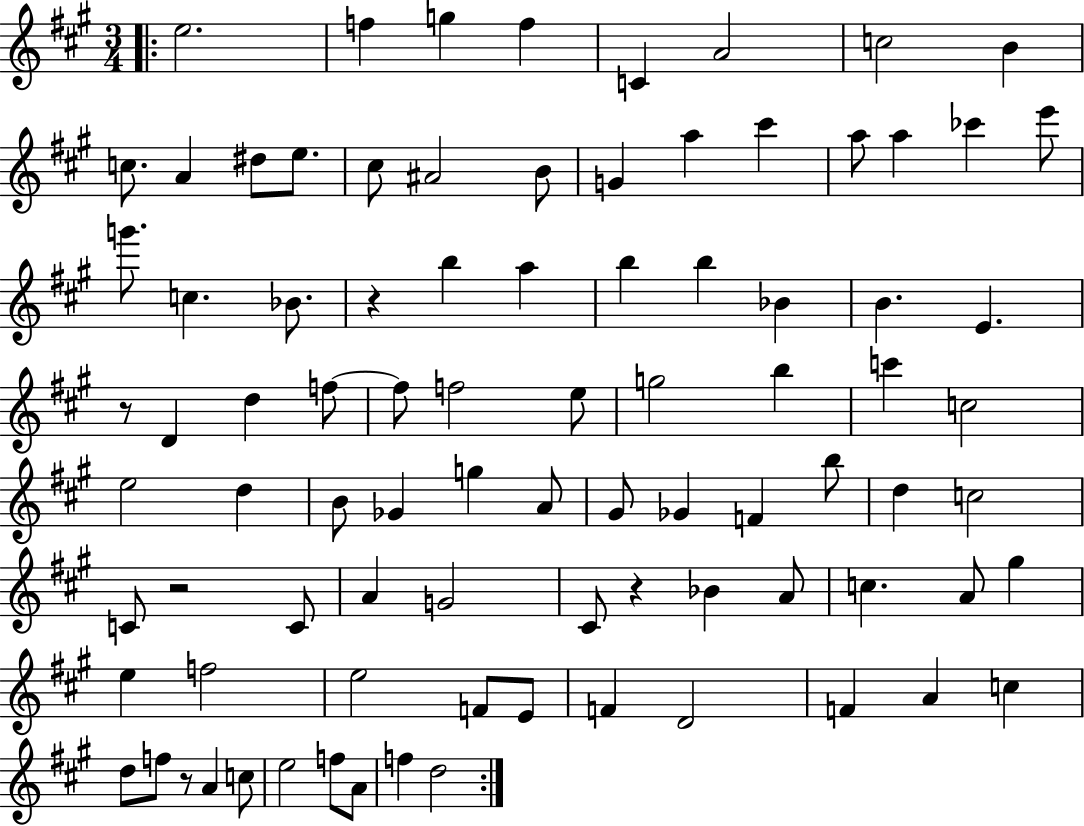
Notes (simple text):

E5/h. F5/q G5/q F5/q C4/q A4/h C5/h B4/q C5/e. A4/q D#5/e E5/e. C#5/e A#4/h B4/e G4/q A5/q C#6/q A5/e A5/q Cb6/q E6/e G6/e. C5/q. Bb4/e. R/q B5/q A5/q B5/q B5/q Bb4/q B4/q. E4/q. R/e D4/q D5/q F5/e F5/e F5/h E5/e G5/h B5/q C6/q C5/h E5/h D5/q B4/e Gb4/q G5/q A4/e G#4/e Gb4/q F4/q B5/e D5/q C5/h C4/e R/h C4/e A4/q G4/h C#4/e R/q Bb4/q A4/e C5/q. A4/e G#5/q E5/q F5/h E5/h F4/e E4/e F4/q D4/h F4/q A4/q C5/q D5/e F5/e R/e A4/q C5/e E5/h F5/e A4/e F5/q D5/h